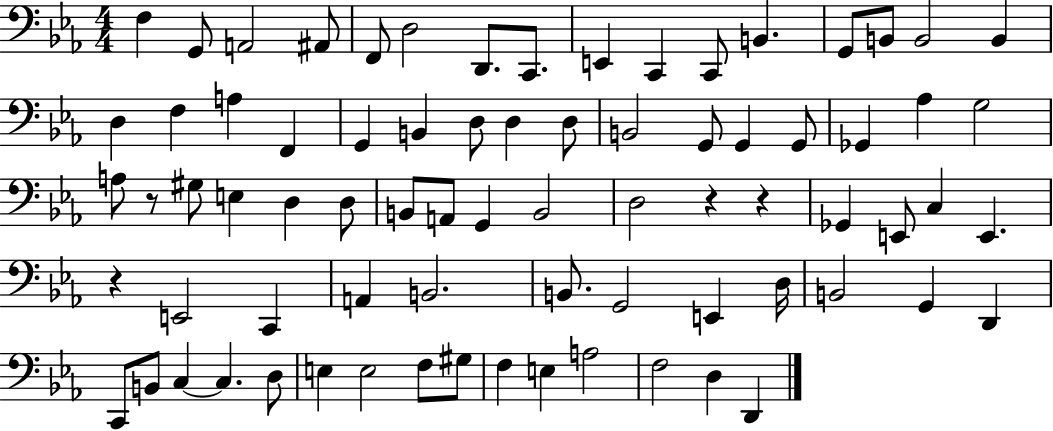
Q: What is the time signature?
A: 4/4